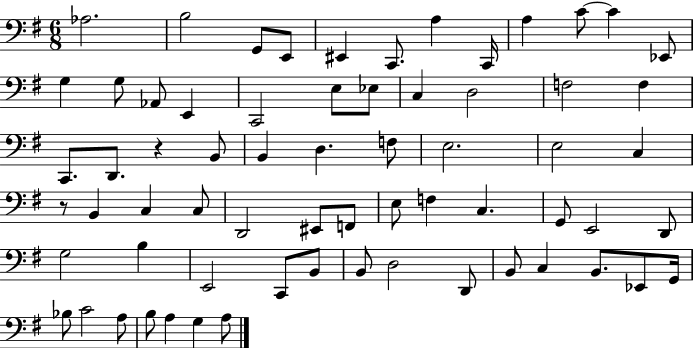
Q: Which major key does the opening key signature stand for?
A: G major